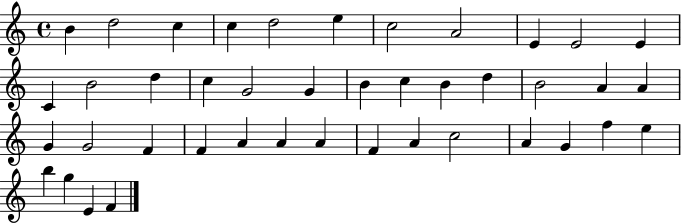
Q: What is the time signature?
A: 4/4